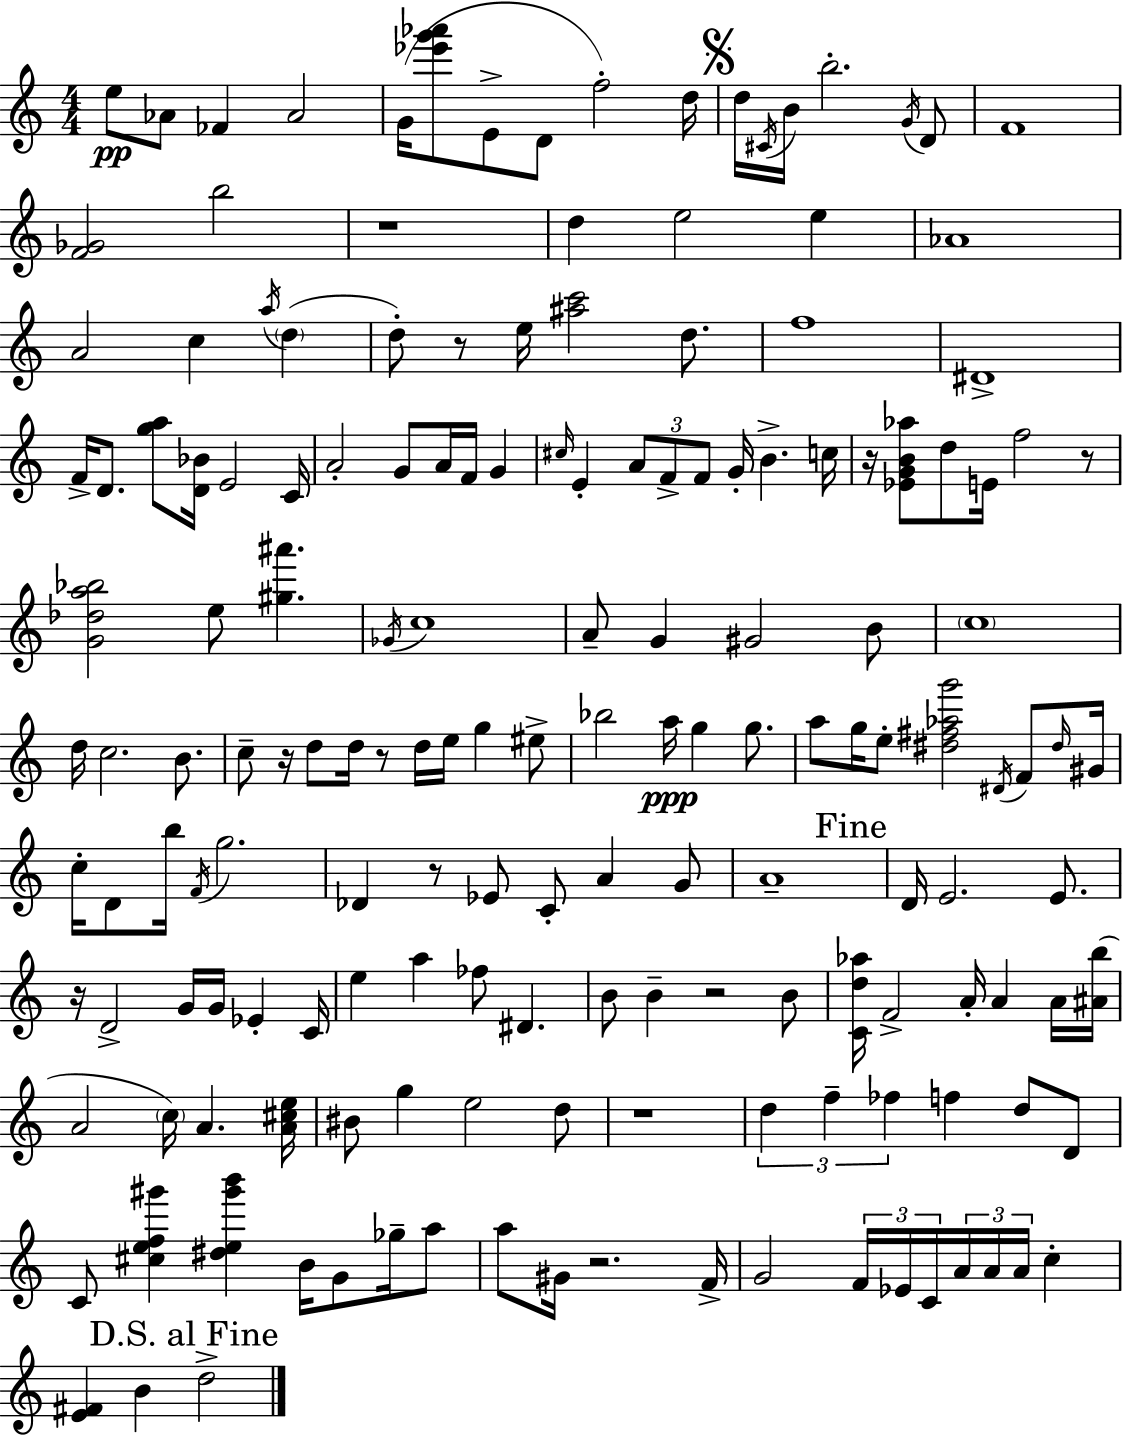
E5/e Ab4/e Fb4/q Ab4/h G4/s [Eb6,G6,Ab6]/e E4/e D4/e F5/h D5/s D5/s {C#4/s} B4/s B5/h. {G4/s} D4/e F4/w [F4,Gb4]/h B5/h R/w D5/q E5/h E5/q Ab4/w A4/h C5/q {A5/s} D5/q D5/e R/e E5/s [A#5,C6]/h D5/e. F5/w D#4/w F4/s D4/e. [G5,A5]/e [D4,Bb4]/s E4/h C4/s A4/h G4/e A4/s F4/s G4/q {C#5/s} E4/q 3(A4/e F4/e F4/e) G4/s B4/q. C5/s R/s [Eb4,G4,B4,Ab5]/e D5/e E4/s F5/h R/e [G4,Db5,A5,Bb5]/h E5/e [G#5,A#6]/q. {Gb4/s} C5/w A4/e G4/q G#4/h B4/e C5/w D5/s C5/h. B4/e. C5/e R/s D5/e D5/s R/e D5/s E5/s G5/q E#5/e Bb5/h A5/s G5/q G5/e. A5/e G5/s E5/e [D#5,F#5,Ab5,G6]/h {D#4/s} F4/e {D#5/s} G#4/s C5/s D4/e B5/s {F4/s} G5/h. Db4/q R/e Eb4/e C4/e A4/q G4/e A4/w D4/s E4/h. E4/e. R/s D4/h G4/s G4/s Eb4/q C4/s E5/q A5/q Fb5/e D#4/q. B4/e B4/q R/h B4/e [C4,D5,Ab5]/s F4/h A4/s A4/q A4/s [A#4,B5]/s A4/h C5/s A4/q. [A4,C#5,E5]/s B#4/e G5/q E5/h D5/e R/w 3(D5/q F5/q Fb5/q) F5/q D5/e D4/e C4/e [C#5,E5,F5,G#6]/q [D#5,E5,G#6,B6]/q B4/s G4/e Gb5/s A5/e A5/e G#4/s R/h. F4/s G4/h 3(F4/s Eb4/s C4/s) 3(A4/s A4/s A4/s) C5/q [E4,F#4]/q B4/q D5/h